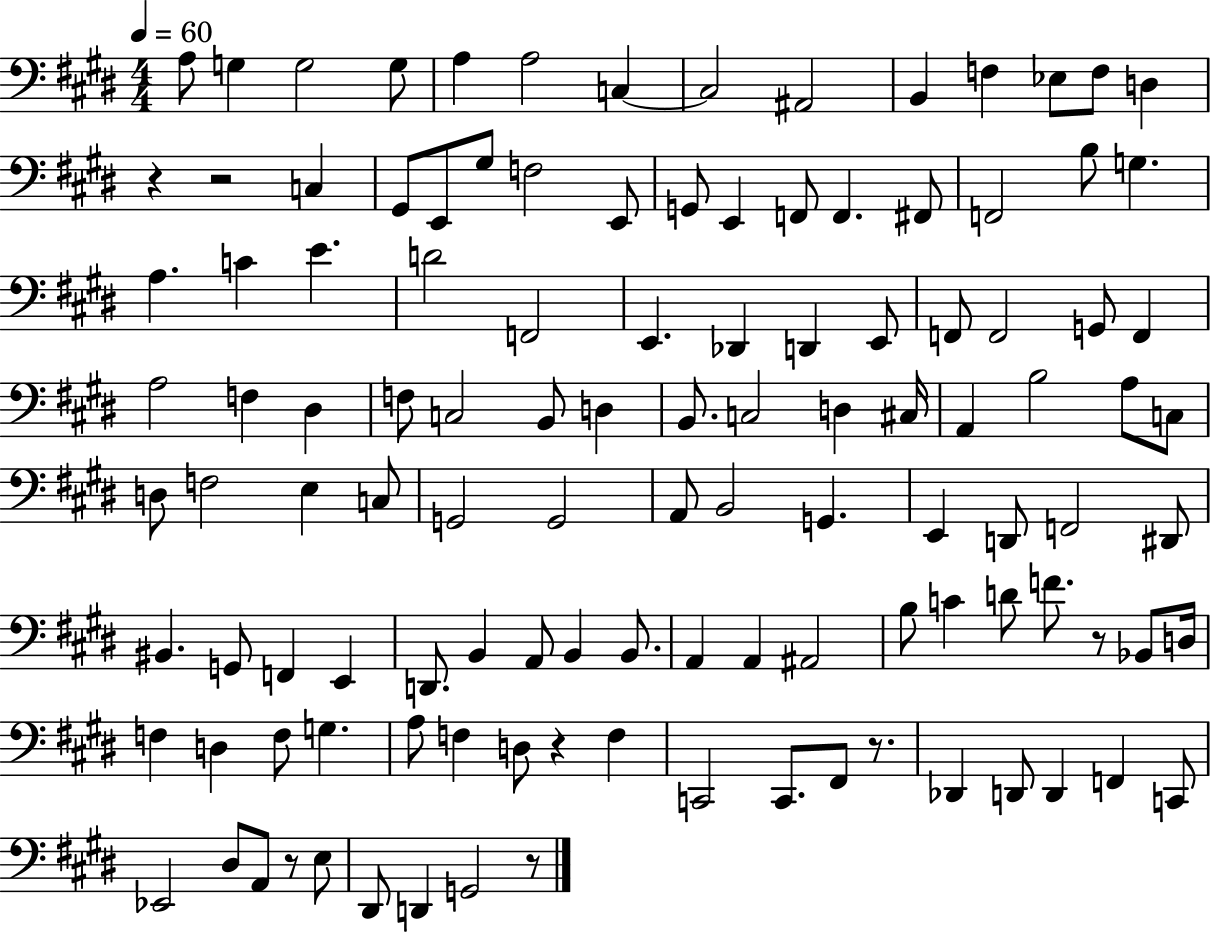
A3/e G3/q G3/h G3/e A3/q A3/h C3/q C3/h A#2/h B2/q F3/q Eb3/e F3/e D3/q R/q R/h C3/q G#2/e E2/e G#3/e F3/h E2/e G2/e E2/q F2/e F2/q. F#2/e F2/h B3/e G3/q. A3/q. C4/q E4/q. D4/h F2/h E2/q. Db2/q D2/q E2/e F2/e F2/h G2/e F2/q A3/h F3/q D#3/q F3/e C3/h B2/e D3/q B2/e. C3/h D3/q C#3/s A2/q B3/h A3/e C3/e D3/e F3/h E3/q C3/e G2/h G2/h A2/e B2/h G2/q. E2/q D2/e F2/h D#2/e B#2/q. G2/e F2/q E2/q D2/e. B2/q A2/e B2/q B2/e. A2/q A2/q A#2/h B3/e C4/q D4/e F4/e. R/e Bb2/e D3/s F3/q D3/q F3/e G3/q. A3/e F3/q D3/e R/q F3/q C2/h C2/e. F#2/e R/e. Db2/q D2/e D2/q F2/q C2/e Eb2/h D#3/e A2/e R/e E3/e D#2/e D2/q G2/h R/e